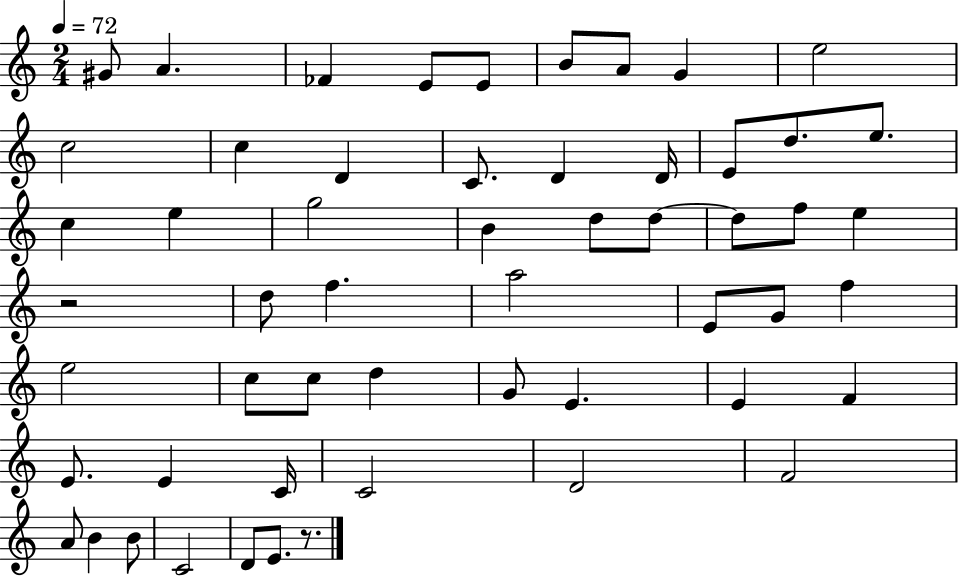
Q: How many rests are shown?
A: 2